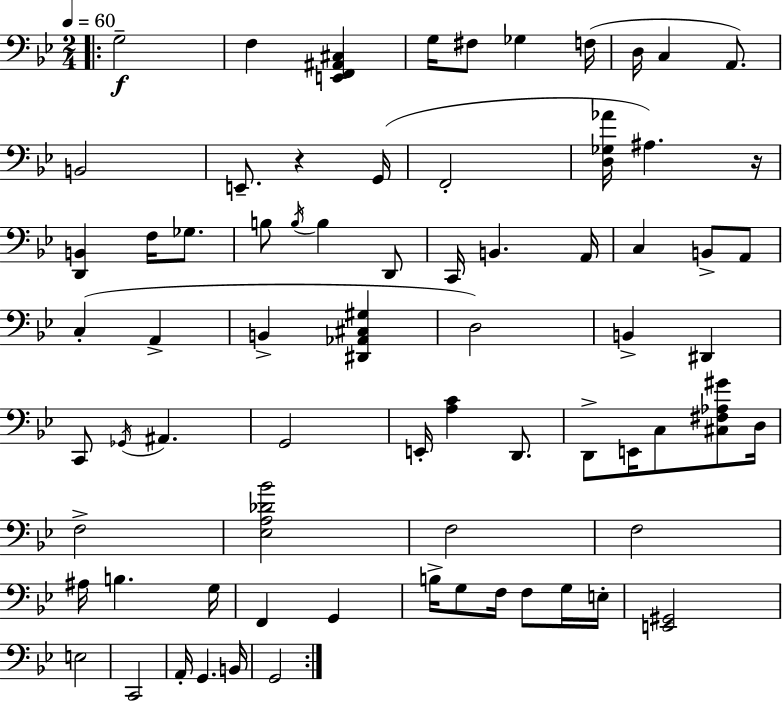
{
  \clef bass
  \numericTimeSignature
  \time 2/4
  \key bes \major
  \tempo 4 = 60
  \repeat volta 2 { \bar ".|:" g2--\f | f4 <e, f, ais, cis>4 | g16 fis8 ges4 f16( | d16 c4 a,8.) | \break b,2 | e,8.-- r4 g,16( | f,2-. | <d ges aes'>16 ais4.) r16 | \break <d, b,>4 f16 ges8. | b8 \acciaccatura { b16 } b4 d,8 | c,16 b,4. a,16 | c4 b,8-> a,8 | \break c4-.( a,4-> | b,4-> <dis, aes, cis gis>4 | d2) | b,4-> dis,4 | \break c,8 \acciaccatura { ges,16 } ais,4. | g,2 | e,16-. <a c'>4 d,8. | d,8-> e,16 c8 <cis fis aes gis'>8 d16 | \break f2-> | <ees a des' bes'>2 | f2 | f2 | \break ais16 b4. g16 | f,4 g,4 | b16-> g8 f16 f8 g16 e16-. | <e, gis,>2 | \break e2 | c,2 | a,16-. g,4. b,16 | g,2 | \break }
}